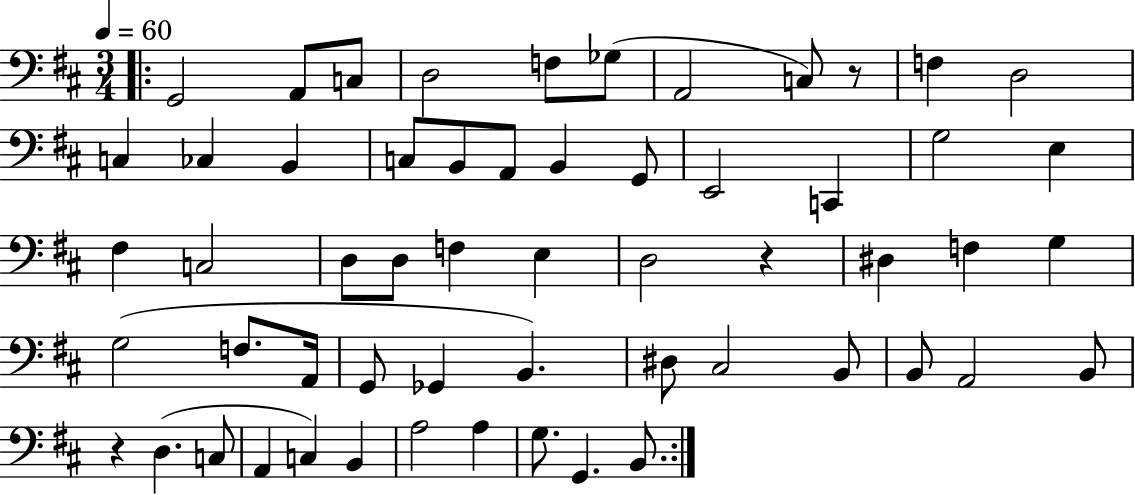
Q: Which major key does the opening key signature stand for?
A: D major